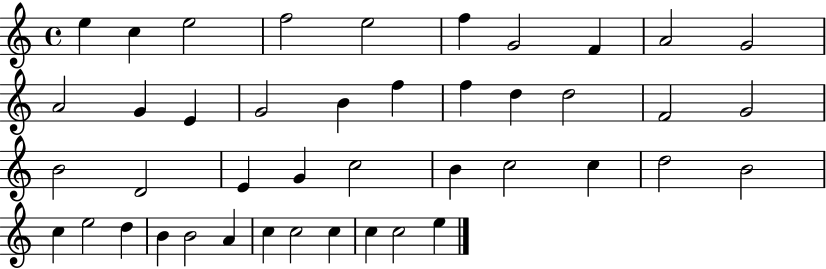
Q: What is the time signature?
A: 4/4